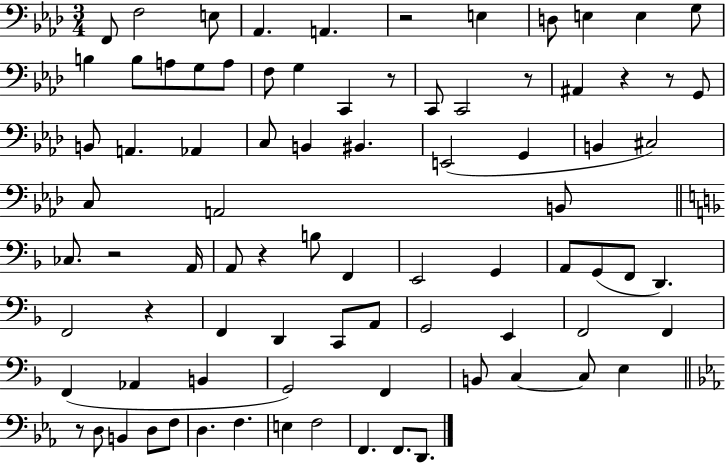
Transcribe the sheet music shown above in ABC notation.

X:1
T:
M:3/4
L:1/8
K:Ab clef=bass
F,, F,4 =E, | A,,3 =A,,3 | z4 =E,2 | =D, =E,2 =E,2 G, |
=B,2 =B, =A, G, =A, | F, G,2 C,,2 z | C,, C,,4 z | ^A,,2 z2 z G,, |
=B,, =A,,3 _A,,2 | C, =B,,2 ^B,,3 | (=E,,4 G,,2 | =B,,2 ^C,4) |
C, =A,,4 =B,, ||
K:F clef=bass
_C,3/2 z4 A,,/2 | A,, z2 =B, F,,2 | E,,4 G,,2 | A,, (G,, F,, D,,3) |
F,,4 z2 | F,,2 D,,2 C,, A,, | G,,4 E,,2 | F,,4 F,,2 |
(F,,2 _A,,2 =B,,2 | G,,4) F,,2 | =B,, C,2- C, E,2 ||
K:Eb clef=bass
z D, =B,,2 D, F, | D,3 F,3 | =E,2 F,4 | F,,3 F,,3/2 D,,3/2 |]